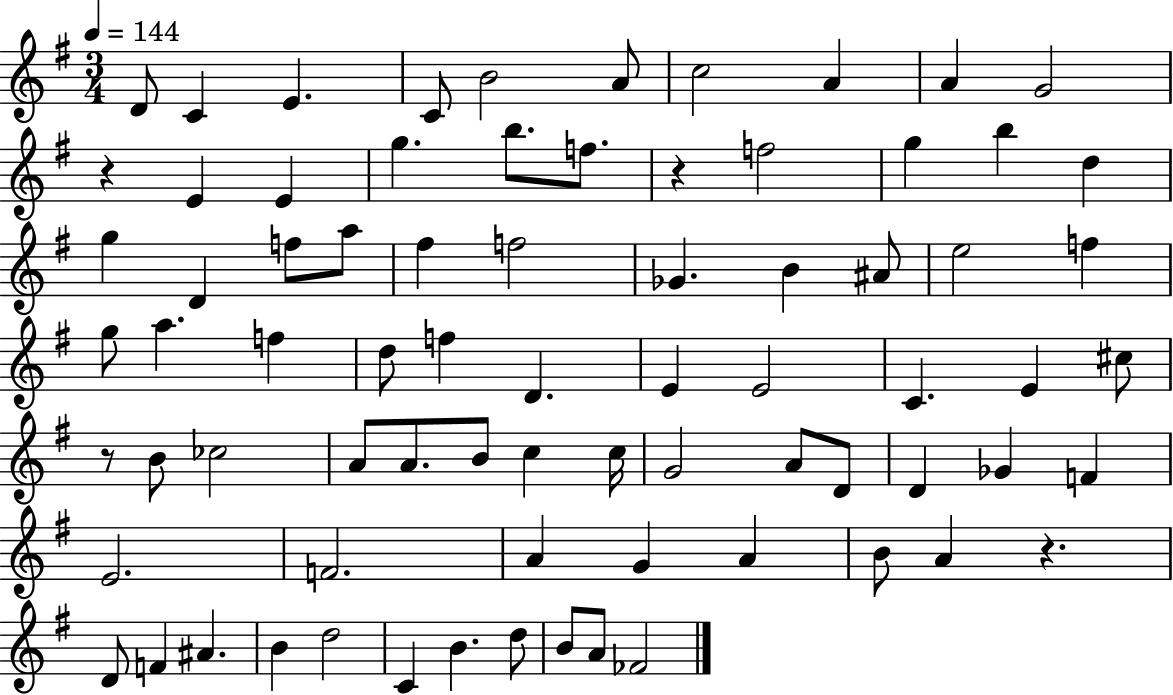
{
  \clef treble
  \numericTimeSignature
  \time 3/4
  \key g \major
  \tempo 4 = 144
  d'8 c'4 e'4. | c'8 b'2 a'8 | c''2 a'4 | a'4 g'2 | \break r4 e'4 e'4 | g''4. b''8. f''8. | r4 f''2 | g''4 b''4 d''4 | \break g''4 d'4 f''8 a''8 | fis''4 f''2 | ges'4. b'4 ais'8 | e''2 f''4 | \break g''8 a''4. f''4 | d''8 f''4 d'4. | e'4 e'2 | c'4. e'4 cis''8 | \break r8 b'8 ces''2 | a'8 a'8. b'8 c''4 c''16 | g'2 a'8 d'8 | d'4 ges'4 f'4 | \break e'2. | f'2. | a'4 g'4 a'4 | b'8 a'4 r4. | \break d'8 f'4 ais'4. | b'4 d''2 | c'4 b'4. d''8 | b'8 a'8 fes'2 | \break \bar "|."
}